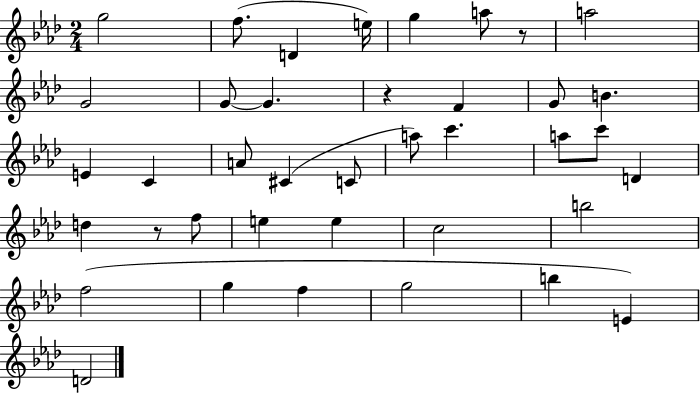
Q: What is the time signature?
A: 2/4